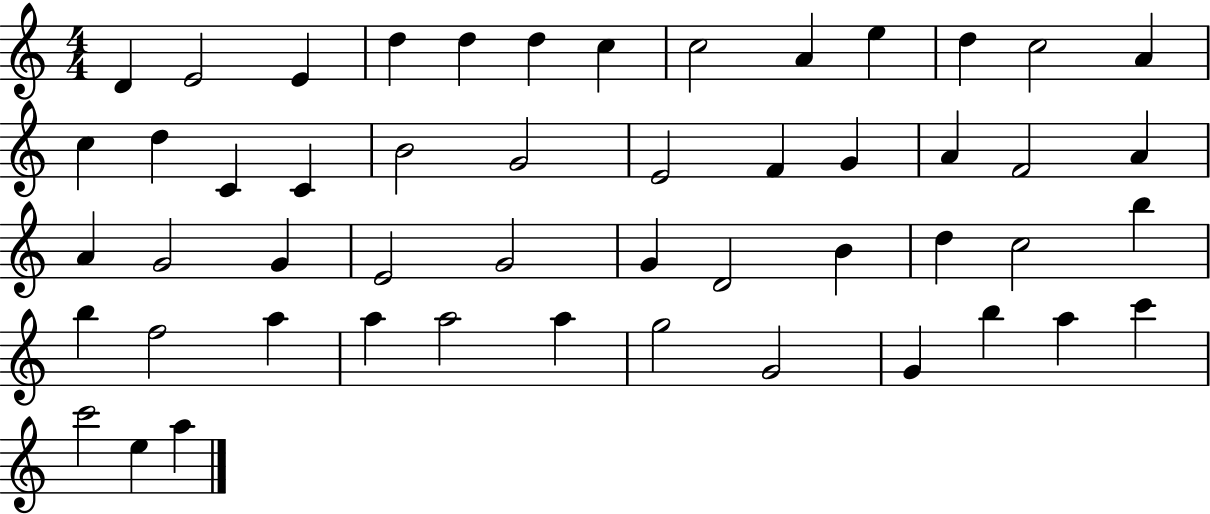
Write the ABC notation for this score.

X:1
T:
M:4/4
L:1/8
K:C
D2 E4 E2 | d2 d2 d2 c2 | c4 A2 e2 | d2 c4 A2 |
c2 d2 C2 C2 | B4 G4 | E4 F2 G2 | A2 F4 A2 |
A2 G4 G2 | E4 G4 | G2 D4 B2 | d2 c4 b2 |
b2 f4 a2 | a2 a4 a2 | g4 G4 | G2 b2 a2 c'2 |
c'4 e2 a2 |]